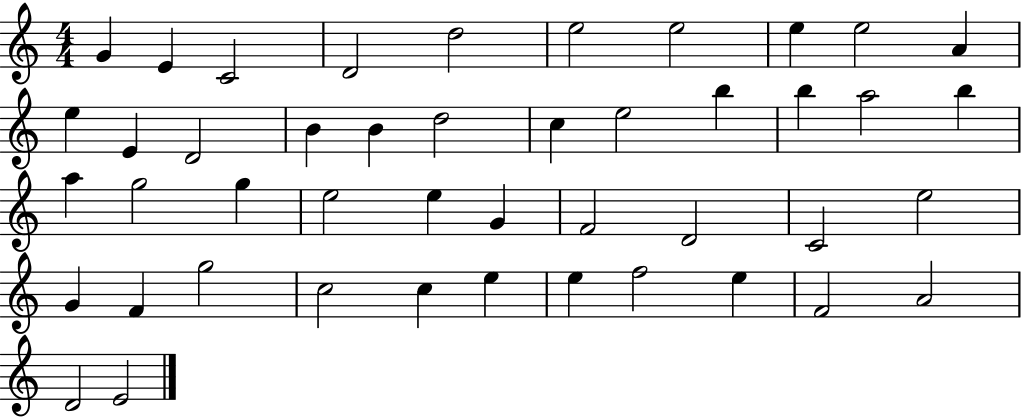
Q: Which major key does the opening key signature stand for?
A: C major